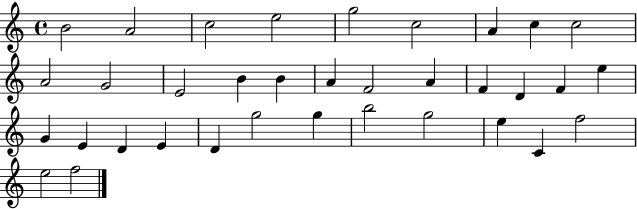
X:1
T:
M:C
L:1/8
K:C
B4 A4 | c4 e4 | g4 c4 | A2 c2 c4 |
A4 G4 | E4 B2 B2 | A2 F4 A2 | F2 D2 F2 e2 |
G2 E2 D2 E2 | D2 g4 g2 | b4 g4 | e2 C2 f4 |
e4 f4 |]